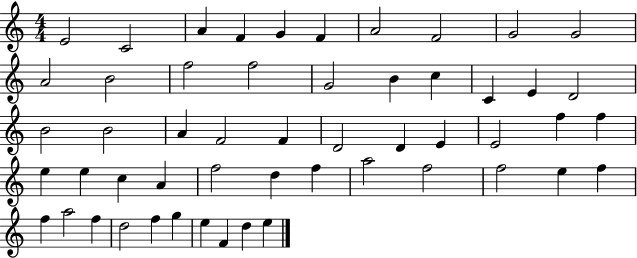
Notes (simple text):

E4/h C4/h A4/q F4/q G4/q F4/q A4/h F4/h G4/h G4/h A4/h B4/h F5/h F5/h G4/h B4/q C5/q C4/q E4/q D4/h B4/h B4/h A4/q F4/h F4/q D4/h D4/q E4/q E4/h F5/q F5/q E5/q E5/q C5/q A4/q F5/h D5/q F5/q A5/h F5/h F5/h E5/q F5/q F5/q A5/h F5/q D5/h F5/q G5/q E5/q F4/q D5/q E5/q